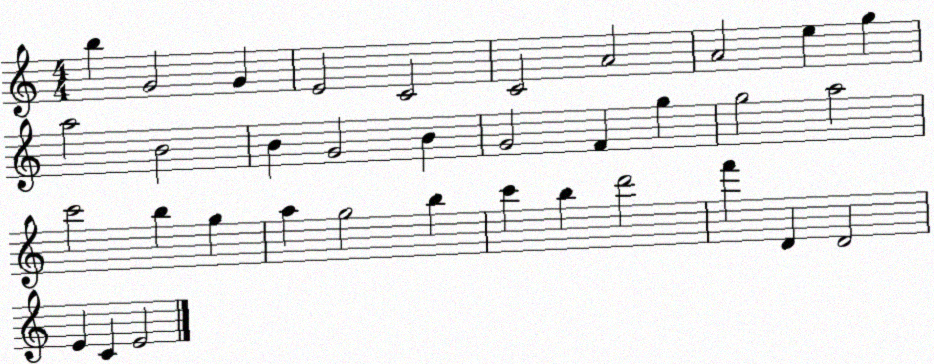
X:1
T:
M:4/4
L:1/8
K:C
b2 G4 G2 | E4 C4 | C4 A4 | A4 e2 g2 |
a4 B4 | B2 G4 B2 | G4 F2 g2 | g4 a4 |
c'4 b2 g2 | a2 g4 b2 | c'2 b2 d'4 | f'2 D2 D4 |
E2 C2 E4 |]